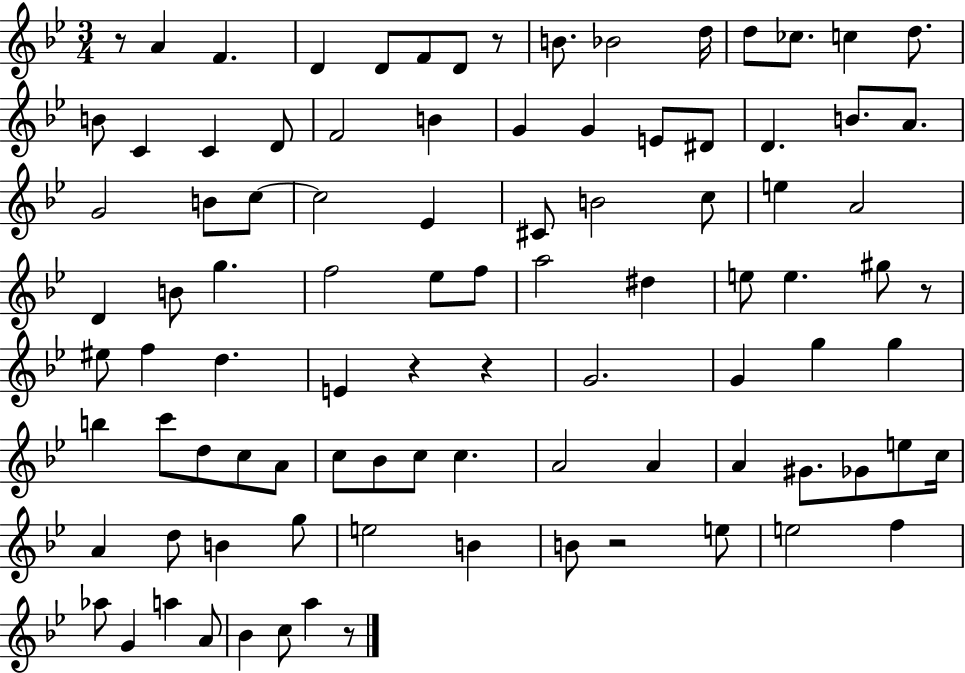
R/e A4/q F4/q. D4/q D4/e F4/e D4/e R/e B4/e. Bb4/h D5/s D5/e Cb5/e. C5/q D5/e. B4/e C4/q C4/q D4/e F4/h B4/q G4/q G4/q E4/e D#4/e D4/q. B4/e. A4/e. G4/h B4/e C5/e C5/h Eb4/q C#4/e B4/h C5/e E5/q A4/h D4/q B4/e G5/q. F5/h Eb5/e F5/e A5/h D#5/q E5/e E5/q. G#5/e R/e E#5/e F5/q D5/q. E4/q R/q R/q G4/h. G4/q G5/q G5/q B5/q C6/e D5/e C5/e A4/e C5/e Bb4/e C5/e C5/q. A4/h A4/q A4/q G#4/e. Gb4/e E5/e C5/s A4/q D5/e B4/q G5/e E5/h B4/q B4/e R/h E5/e E5/h F5/q Ab5/e G4/q A5/q A4/e Bb4/q C5/e A5/q R/e